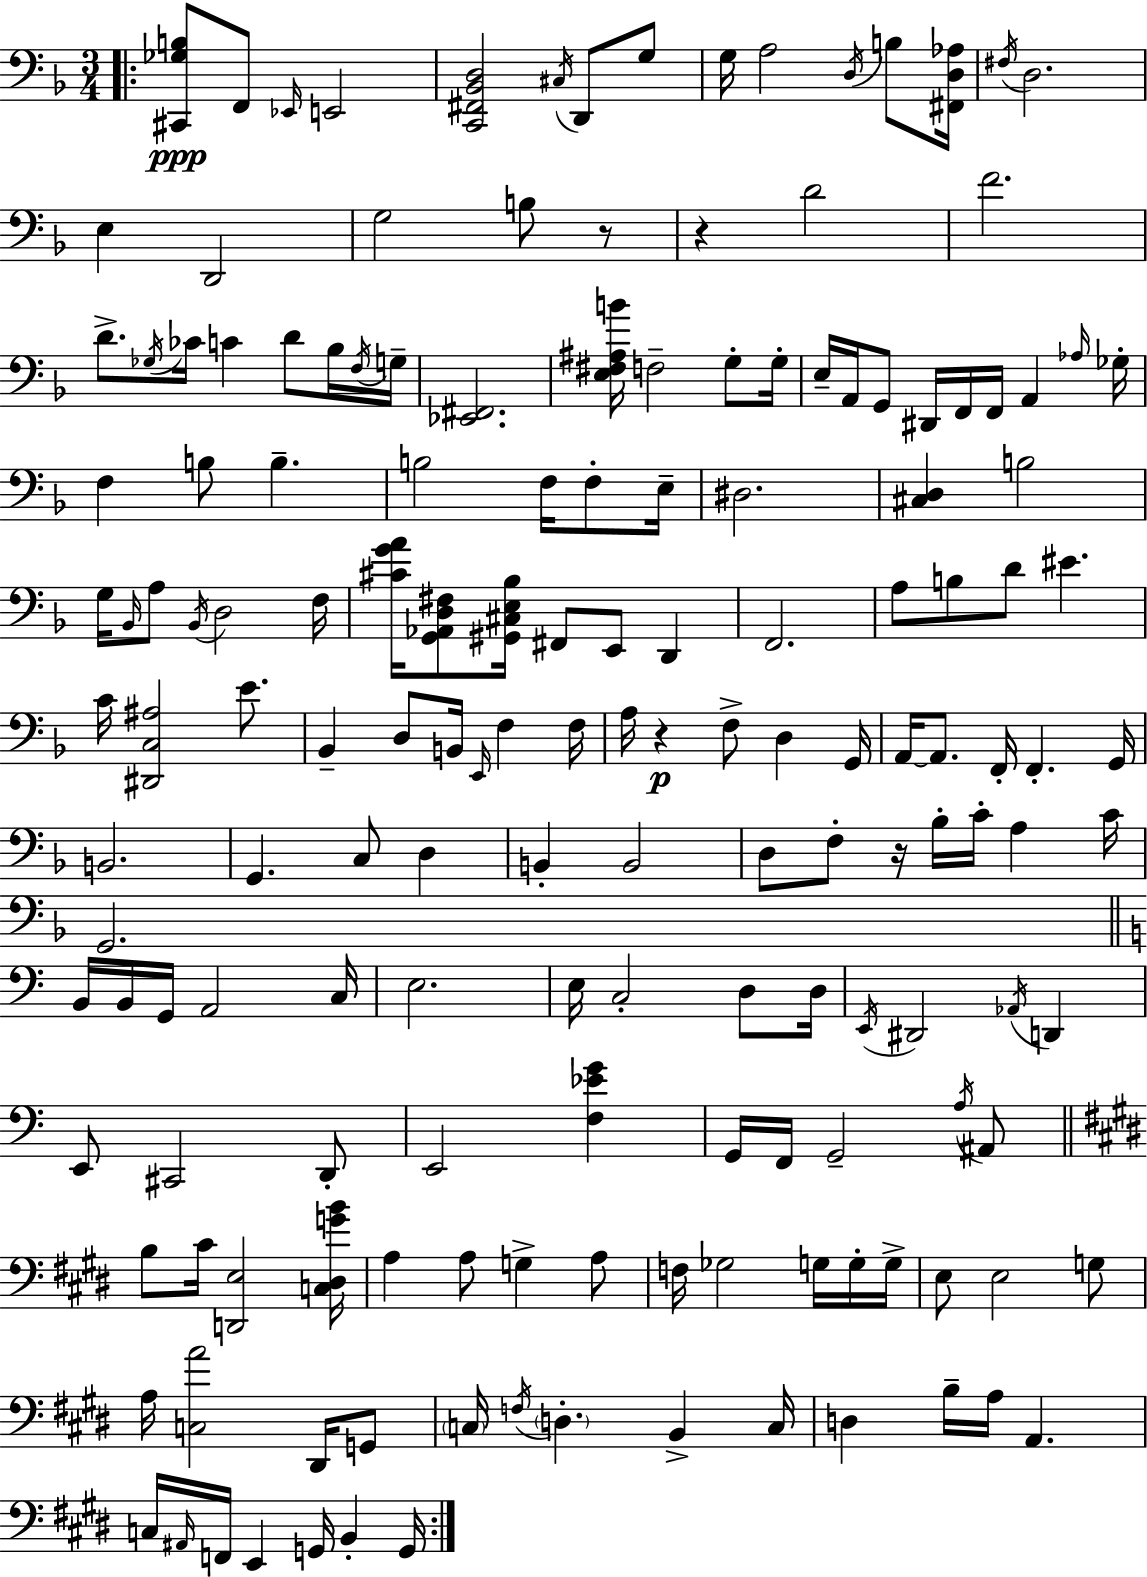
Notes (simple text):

[C#2,Gb3,B3]/e F2/e {Eb2/s} E2/h [C2,F#2,Bb2,D3]/h {C#3/s} D2/e G3/e G3/s A3/h {D3/s} B3/e [F#2,D3,Ab3]/s {F#3/s} D3/h. E3/q D2/h G3/h B3/e R/e R/q D4/h F4/h. D4/e. {Gb3/s} Cb4/s C4/q D4/e Bb3/s {F3/s} G3/s [Eb2,F#2]/h. [E3,F#3,A#3,B4]/s F3/h G3/e G3/s E3/s A2/s G2/e D#2/s F2/s F2/s A2/q {Ab3/s} Gb3/s F3/q B3/e B3/q. B3/h F3/s F3/e E3/s D#3/h. [C#3,D3]/q B3/h G3/s {Bb2/s} A3/e {Bb2/s} D3/h F3/s [C#4,G4,A4]/s [G2,Ab2,D3,F#3]/e [G#2,C#3,E3,Bb3]/s F#2/e E2/e D2/q F2/h. A3/e B3/e D4/e E#4/q. C4/s [D#2,C3,A#3]/h E4/e. Bb2/q D3/e B2/s {E2/s} F3/q F3/s A3/s R/q F3/e D3/q G2/s A2/s A2/e. F2/s F2/q. G2/s B2/h. G2/q. C3/e D3/q B2/q B2/h D3/e F3/e R/s Bb3/s C4/s A3/q C4/s G2/h. B2/s B2/s G2/s A2/h C3/s E3/h. E3/s C3/h D3/e D3/s {E2/s} D#2/h {Ab2/s} D2/q E2/e C#2/h D2/e E2/h [F3,Eb4,G4]/q G2/s F2/s G2/h {A3/s} A#2/e B3/e C#4/s [D2,E3]/h [C3,D#3,G4,B4]/s A3/q A3/e G3/q A3/e F3/s Gb3/h G3/s G3/s G3/s E3/e E3/h G3/e A3/s [C3,A4]/h D#2/s G2/e C3/s {F3/s} D3/q. B2/q C3/s D3/q B3/s A3/s A2/q. C3/s {A#2/s} F2/s E2/q G2/s B2/q G2/s